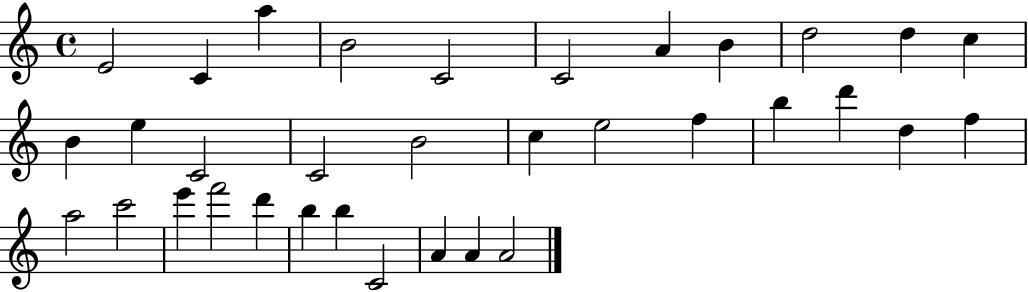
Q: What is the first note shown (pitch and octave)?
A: E4